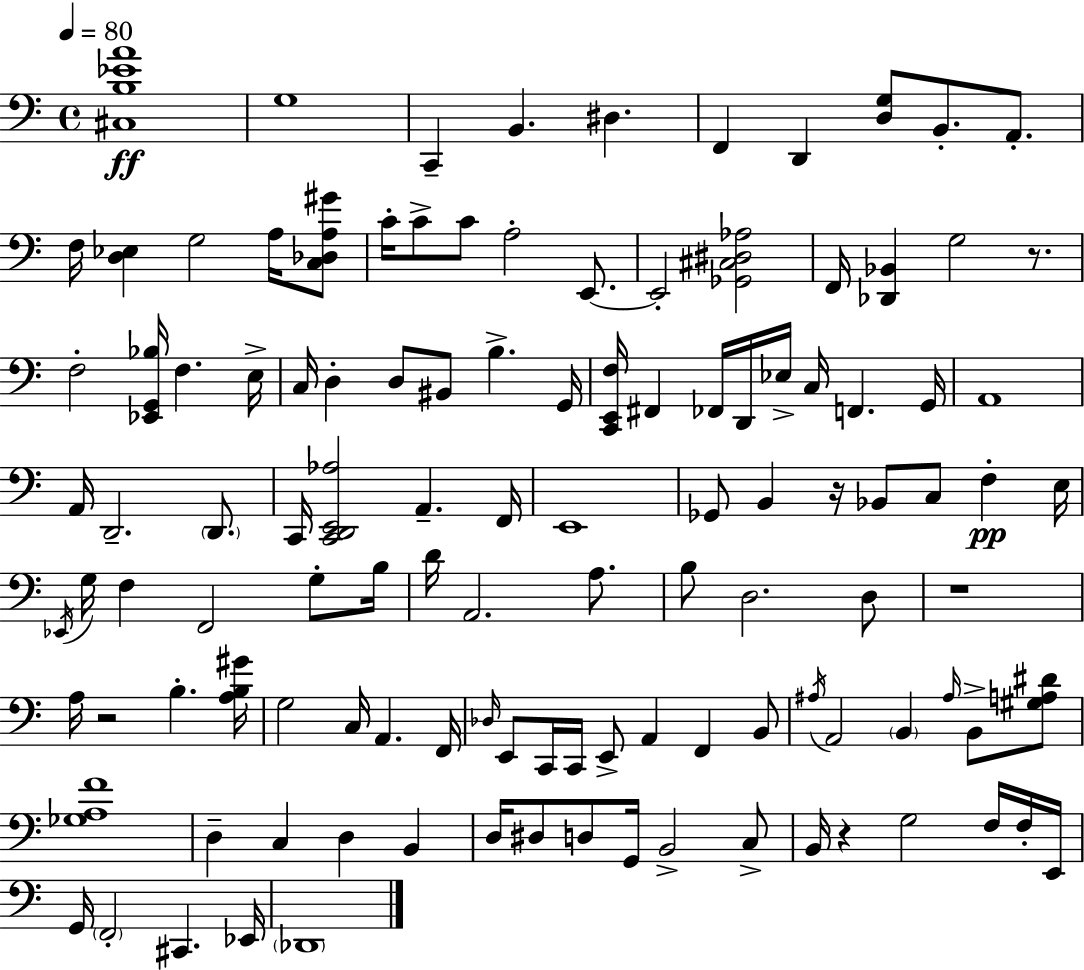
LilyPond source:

{
  \clef bass
  \time 4/4
  \defaultTimeSignature
  \key a \minor
  \tempo 4 = 80
  <cis b ees' a'>1\ff | g1 | c,4-- b,4. dis4. | f,4 d,4 <d g>8 b,8.-. a,8.-. | \break f16 <d ees>4 g2 a16 <c des a gis'>8 | c'16-. c'8-> c'8 a2-. e,8.~ | e,2-. <ges, cis dis aes>2 | f,16 <des, bes,>4 g2 r8. | \break f2-. <ees, g, bes>16 f4. e16-> | c16 d4-. d8 bis,8 b4.-> g,16 | <c, e, f>16 fis,4 fes,16 d,16 ees16-> c16 f,4. g,16 | a,1 | \break a,16 d,2.-- \parenthesize d,8. | c,16 <c, d, e, aes>2 a,4.-- f,16 | e,1 | ges,8 b,4 r16 bes,8 c8 f4-.\pp e16 | \break \acciaccatura { ees,16 } g16 f4 f,2 g8-. b16 | d'16 a,2. a8. | b8 d2. d8 | r1 | \break a16 r2 b4.-. <a b gis'>16 | g2 c16 a,4. f,16 | \grace { des16 } e,8 c,16 c,16 e,8-> a,4 f,4 b,8 | \acciaccatura { ais16 } a,2 \parenthesize b,4 \grace { ais16 } b,8-> <gis a dis'>8 | \break <ges a f'>1 | d4-- c4 d4 b,4 | d16 dis8 d8 g,16 b,2-> c8-> | b,16 r4 g2 f16 f16-. e,16 | \break g,16 \parenthesize f,2-. cis,4. ees,16 | \parenthesize des,1 | \bar "|."
}